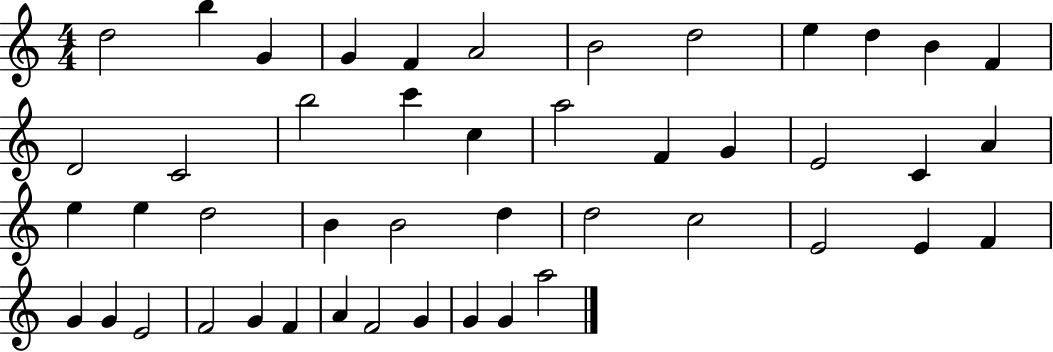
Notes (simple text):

D5/h B5/q G4/q G4/q F4/q A4/h B4/h D5/h E5/q D5/q B4/q F4/q D4/h C4/h B5/h C6/q C5/q A5/h F4/q G4/q E4/h C4/q A4/q E5/q E5/q D5/h B4/q B4/h D5/q D5/h C5/h E4/h E4/q F4/q G4/q G4/q E4/h F4/h G4/q F4/q A4/q F4/h G4/q G4/q G4/q A5/h